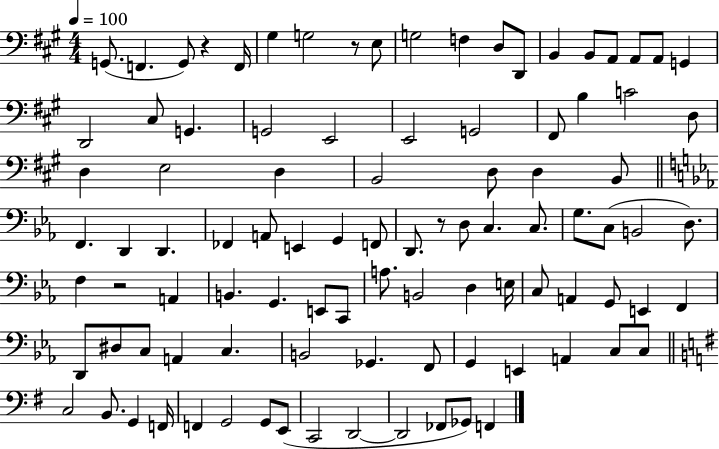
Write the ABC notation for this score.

X:1
T:
M:4/4
L:1/8
Q:1/4=100
K:A clef=bass
(=G,,3/2 =F,,3 =G,,) z2 =F,,/2 | G,2 =G,4 z E, | =G,4 =F,2 D, D,, | B,,2 B,, A,, A,, A,, =G,,2 |
D,,4 C, =G,,3 | =G,,4 E,,4 | E,,4 =G,,4 | F,, B,2 =C4 D, |
D,2 E,4 D,2 | B,,4 D, D,2 B,, ||
K:Eb clef=bass
F,,3 D,,2 D,,3 | _F,,2 =A,, =E,,2 G,,2 =F,, | D,,3/2 z D, C,3 C,3/2 | G,3/2 (C, =B,,4 D,3/2) |
F,2 z4 =A,,2 | =B,,3 G,,3 =E,, C,, | =A,3/2 =B,,4 D,2 =E,/2 | C, =A,,2 G,, =E,,2 F,,2 |
D,, ^D, C, =A,,2 C,3 | =B,,4 _G,,3 F,, | G,,2 =E,,2 =A,,2 C, C, ||
K:G clef=bass
C,4 B,,3/2 G,,2 =F,,/2 | =F,,2 G,,4 G,, (E,, | C,,4 D,,4- | D,,4 _F,, _G,,) =F,,2 |]